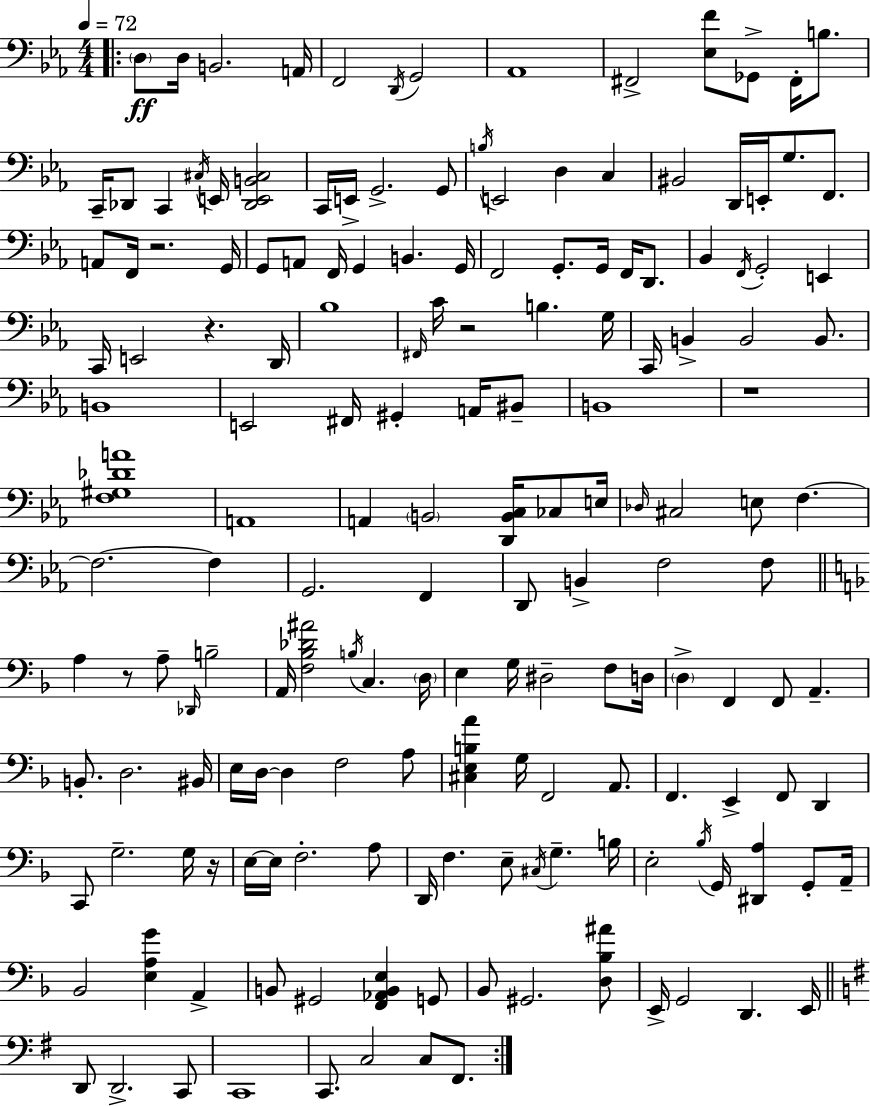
X:1
T:
M:4/4
L:1/8
Q:1/4=72
K:Eb clef=bass
|: !ff!D, D,/2 =B,,6 =A,,/2 | F,,4 {/D,,/2} G,,4 | A,,8 | !accent!^F,,4 [E,=F] !accent!_G,, .^F,,/2 =B,3/2 |
!tenuto!C,,/2 _D,, C,,2 {/^C,/2} =E,,/2 [_D,,=E,,=B,,^C,]4 | C,,/2 !accent!=E,,/2 !accent!G,,6 G,, | {/=B,/2} =E,,4 D,2 C,2 | ^B,,4 D,,/2 .=E,,/2 G,3/2 F,,3/2 |
=A,, F,,/2 z6 G,,/2 | G,, =A,, F,,/2 G,,2 =B,,3 G,,/2 | F,,4 .G,,3/2 G,,/2 F,,/2 D,,3/2 | B,,2 {/F,,/2} .G,,4 =E,,2 |
C,,/2 =E,,4 z3 D,,/2 | B,8 | {^F,,/2} C/2 z4 =B,3 G,/2 | C,,/2 !accent!=B,,2 =B,,4 =B,,3/2 |
=B,,8 | =E,,4 ^F,,/2 .^G,,2 =A,,/2 !tenuto!^B,, | =B,,8 | z8 |
[F,^G,_D=A]8 | =A,,8 | =A,,2 =B,,4 [D,,=B,,C,]/2 _C, =E,/2 | {_D,/2} ^C,4 =E, F,3- |
F,6- F,2 | G,,6 F,,2 | D,, !accent!=B,,2 F,4 F, ||
K:F clef=bass
A,2 z !tenuto!A, {_D,,/2} !tenuto!=B,4 | A,,/2 [F,B,_D^A]4 {/=B,/2} C,3 =D,/2 | E,2 G,/2 !tenuto!^D,4 F, =D,/2 | !accent!D,2 F,,2 F,, !tenuto!A,,3 |
.=B,,3/2 D,6 ^B,,/2 | E,/2 D,/2- D,2 F,4 A, | [^C,E,=B,A]2 G,/2 F,,4 A,,3/2 | F,,3 !accent!E,,2 F,, D,,2 |
C,, !tenuto!G,6 G,/2 z/2 | E,/2- E,/2 .F,6 A, | D,,/2 F,3 !tenuto!E, {/^C,/2} !tenuto!G,3 =B,/2 | .E,4 {/B,/2} G,,/2 [^D,,A,]2 .G,, !tenuto!A,,/2 |
B,,4 [E,A,G]2 !accent!A,,2 | =B,, ^G,,4 [F,,_A,,=B,,E,]2 =G,, | B,, ^G,,6 [D,B,^A] | !accent!E,,/2 G,,4 D,,3 E,,/2 ||
K:G clef=bass
D,, !accent!D,,6 C,, | C,,8 | C,,3/2 C,4 C, F,,3/2 :|